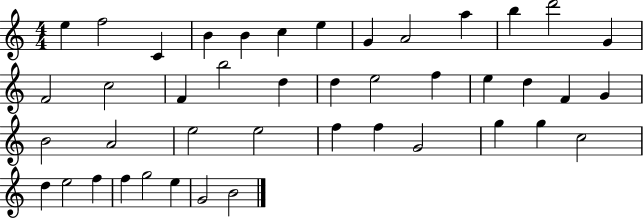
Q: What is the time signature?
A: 4/4